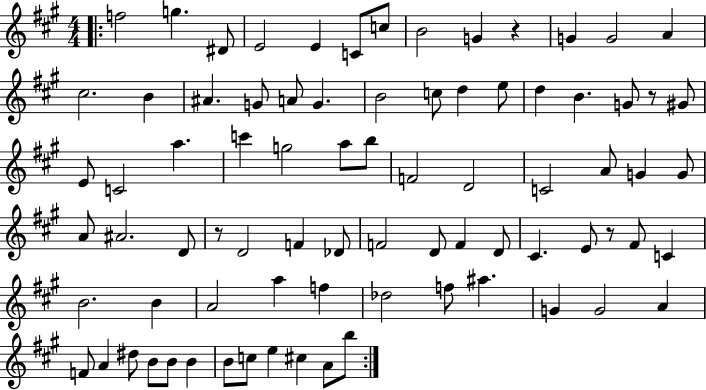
{
  \clef treble
  \numericTimeSignature
  \time 4/4
  \key a \major
  \repeat volta 2 { \bar ".|:" f''2 g''4. dis'8 | e'2 e'4 c'8 c''8 | b'2 g'4 r4 | g'4 g'2 a'4 | \break cis''2. b'4 | ais'4. g'8 a'8 g'4. | b'2 c''8 d''4 e''8 | d''4 b'4. g'8 r8 gis'8 | \break e'8 c'2 a''4. | c'''4 g''2 a''8 b''8 | f'2 d'2 | c'2 a'8 g'4 g'8 | \break a'8 ais'2. d'8 | r8 d'2 f'4 des'8 | f'2 d'8 f'4 d'8 | cis'4. e'8 r8 fis'8 c'4 | \break b'2. b'4 | a'2 a''4 f''4 | des''2 f''8 ais''4. | g'4 g'2 a'4 | \break f'8 a'4 dis''8 b'8 b'8 b'4 | b'8 c''8 e''4 cis''4 a'8 b''8 | }
}